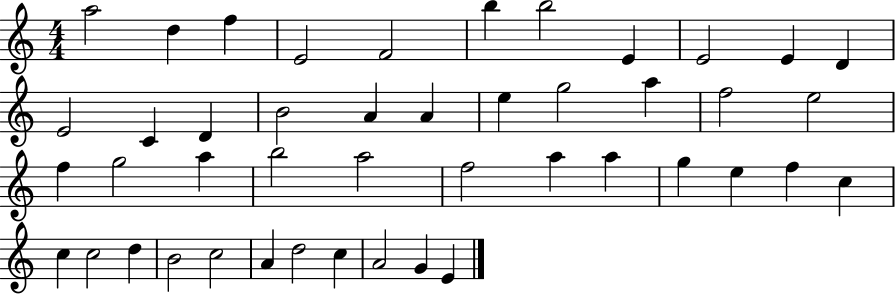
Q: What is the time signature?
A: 4/4